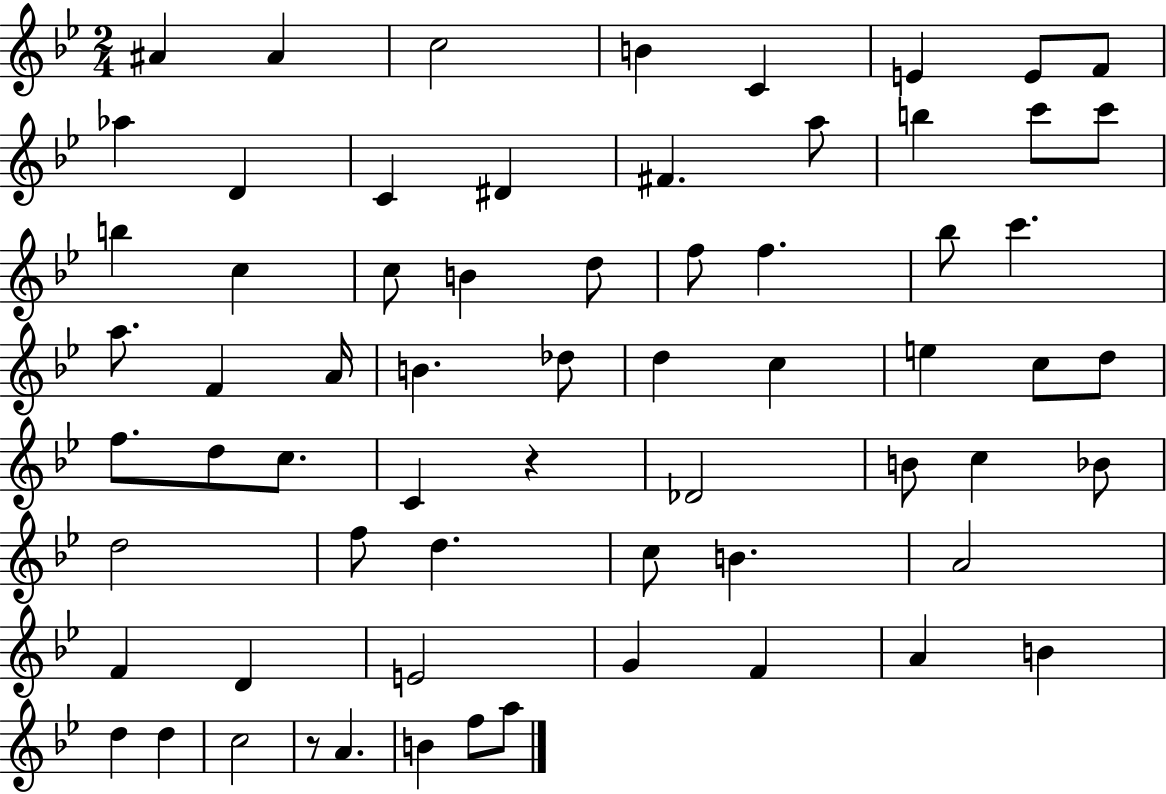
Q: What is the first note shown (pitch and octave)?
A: A#4